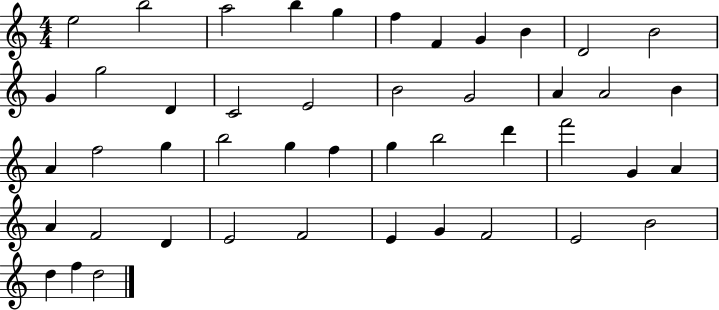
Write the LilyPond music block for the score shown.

{
  \clef treble
  \numericTimeSignature
  \time 4/4
  \key c \major
  e''2 b''2 | a''2 b''4 g''4 | f''4 f'4 g'4 b'4 | d'2 b'2 | \break g'4 g''2 d'4 | c'2 e'2 | b'2 g'2 | a'4 a'2 b'4 | \break a'4 f''2 g''4 | b''2 g''4 f''4 | g''4 b''2 d'''4 | f'''2 g'4 a'4 | \break a'4 f'2 d'4 | e'2 f'2 | e'4 g'4 f'2 | e'2 b'2 | \break d''4 f''4 d''2 | \bar "|."
}